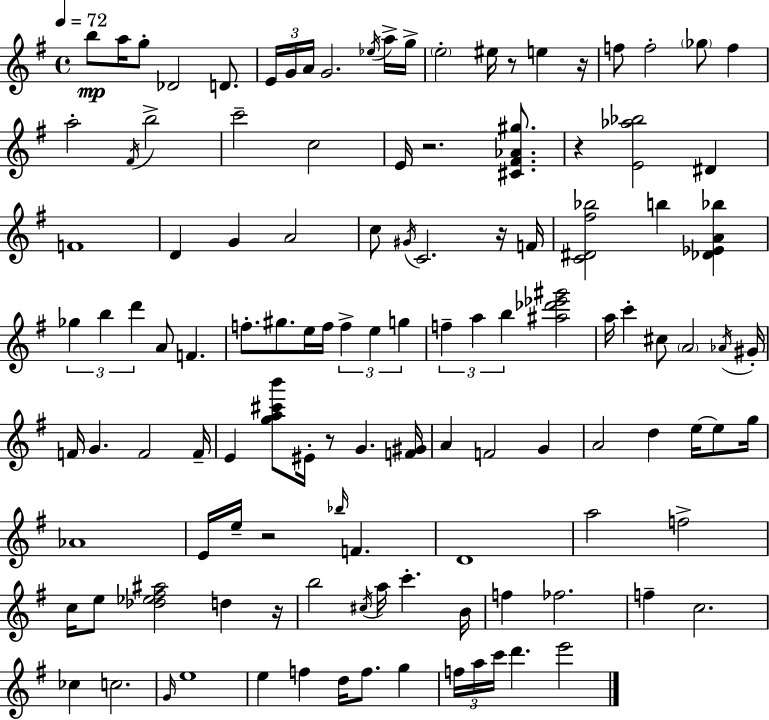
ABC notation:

X:1
T:
M:C
L:1/8
Q:1/4=72
K:G
!mp!b a/2 .g _D4 =D3/2 | (3E/2 G/2 A/2 G6 {/_e/2} !accent!a/2 !accent!g/2 | .e4 ^e/2 z =e2 z/2 | =f .=f4 _g =f2 |
.a4 {/F/2} !accent!b4 | !tenuto!c'4 c4 | E/2 z6 [^CF_A^g]3/2 | z2 [E_a_b]4 ^D2 |
=F8 | D2 G2 A4 | c {/^G/2} C6 z/2 =F/2 | [C^Df_b]4 =b2 [_D_EA_b]2 |
(3_g2 b2 d'2 A =F3 | .=f3/2 ^g3/2 e/2 =f/2 (3!accent!=f2 e2 =g2 | (3!tenuto!=f2 a2 b2 [^a_d'_e'^g']4 | a/2 .c'2 ^c A4 {/_A/2} .^G/2 |
=F/2 G3 =F4 !tenuto!=F/2 | E2 [ga^c'b'] .^E/2 z G3 [=F^G]/2 | A2 =F4 G2 | A4 d2 e/2- e g/2 |
_A8 | E/2 !tenuto!e/2 z4 {_b/2} =F3 | D8 | a4 !accent!=f4 |
c/2 e [_d_ef^a]4 =d2 z/2 | b4 {/^c/2} a/2 .=c'3 B/2 | =f2 _f6 | !tenuto!=f2 c6 |
_c2 =c6 | {G/2} e8 | e2 =f2 d/2 =f3/2 g2 | (3=f/2 a/2 c'/2 d'3 e'4 |]